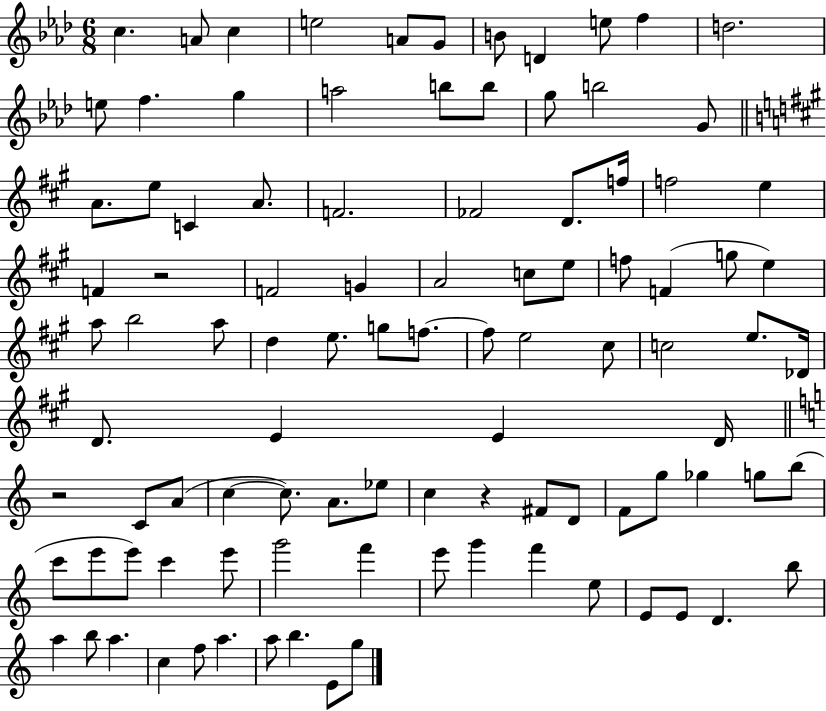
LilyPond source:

{
  \clef treble
  \numericTimeSignature
  \time 6/8
  \key aes \major
  c''4. a'8 c''4 | e''2 a'8 g'8 | b'8 d'4 e''8 f''4 | d''2. | \break e''8 f''4. g''4 | a''2 b''8 b''8 | g''8 b''2 g'8 | \bar "||" \break \key a \major a'8. e''8 c'4 a'8. | f'2. | fes'2 d'8. f''16 | f''2 e''4 | \break f'4 r2 | f'2 g'4 | a'2 c''8 e''8 | f''8 f'4( g''8 e''4) | \break a''8 b''2 a''8 | d''4 e''8. g''8 f''8.~ | f''8 e''2 cis''8 | c''2 e''8. des'16 | \break d'8. e'4 e'4 d'16 | \bar "||" \break \key a \minor r2 c'8 a'8( | c''4~ c''8.) a'8. ees''8 | c''4 r4 fis'8 d'8 | f'8 g''8 ges''4 g''8 b''8( | \break c'''8 e'''8 e'''8) c'''4 e'''8 | g'''2 f'''4 | e'''8 g'''4 f'''4 e''8 | e'8 e'8 d'4. b''8 | \break a''4 b''8 a''4. | c''4 f''8 a''4. | a''8 b''4. e'8 g''8 | \bar "|."
}